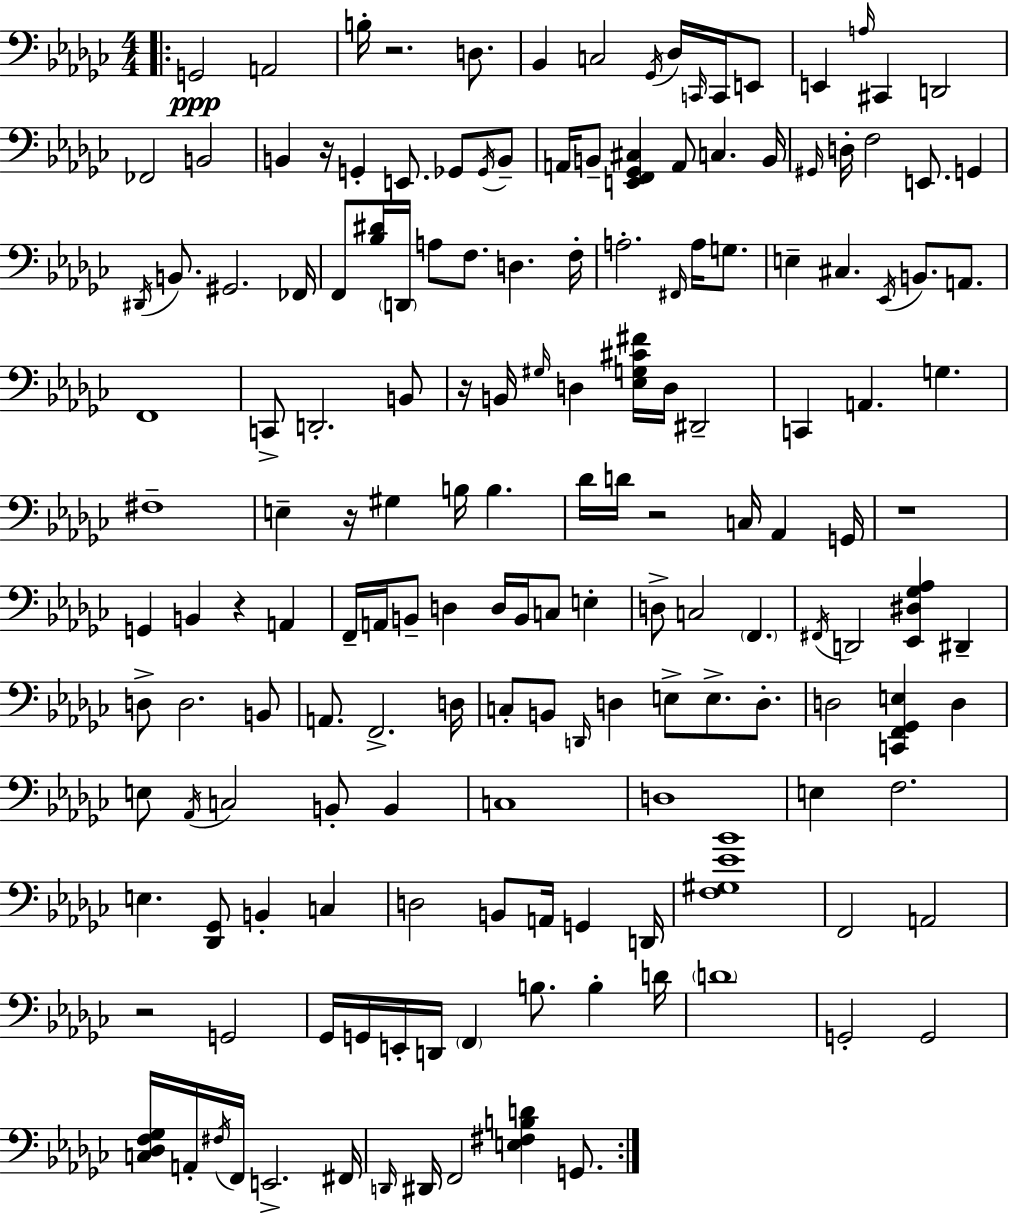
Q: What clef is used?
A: bass